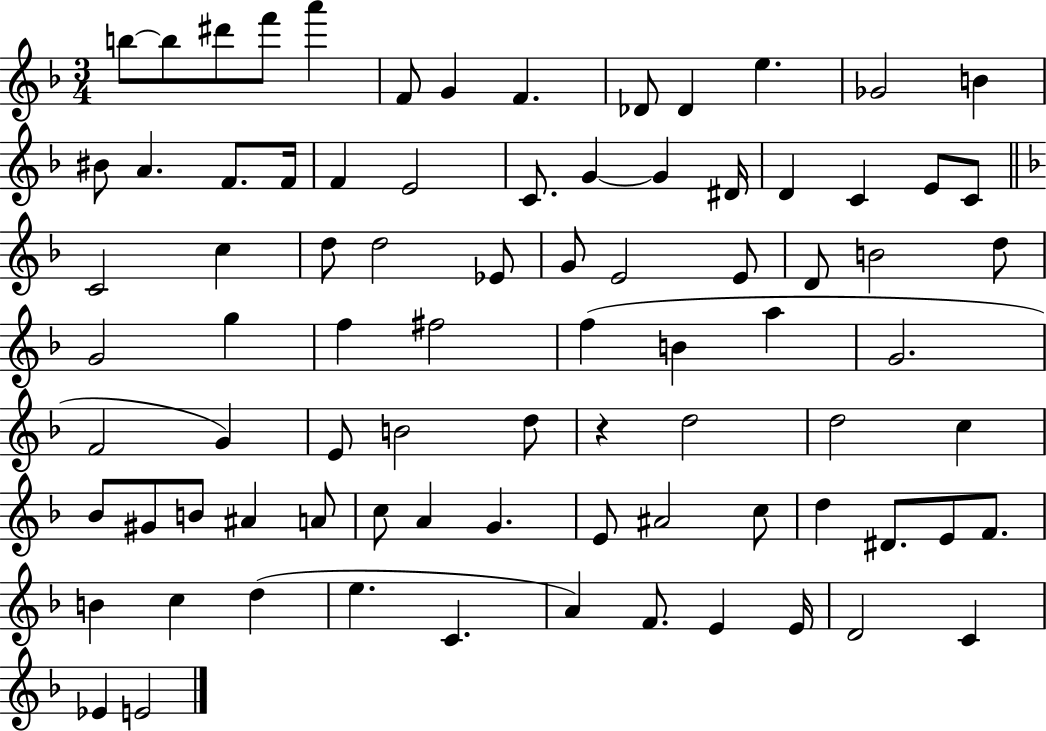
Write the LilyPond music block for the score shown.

{
  \clef treble
  \numericTimeSignature
  \time 3/4
  \key f \major
  b''8~ b''8 dis'''8 f'''8 a'''4 | f'8 g'4 f'4. | des'8 des'4 e''4. | ges'2 b'4 | \break bis'8 a'4. f'8. f'16 | f'4 e'2 | c'8. g'4~ g'4 dis'16 | d'4 c'4 e'8 c'8 | \break \bar "||" \break \key f \major c'2 c''4 | d''8 d''2 ees'8 | g'8 e'2 e'8 | d'8 b'2 d''8 | \break g'2 g''4 | f''4 fis''2 | f''4( b'4 a''4 | g'2. | \break f'2 g'4) | e'8 b'2 d''8 | r4 d''2 | d''2 c''4 | \break bes'8 gis'8 b'8 ais'4 a'8 | c''8 a'4 g'4. | e'8 ais'2 c''8 | d''4 dis'8. e'8 f'8. | \break b'4 c''4 d''4( | e''4. c'4. | a'4) f'8. e'4 e'16 | d'2 c'4 | \break ees'4 e'2 | \bar "|."
}